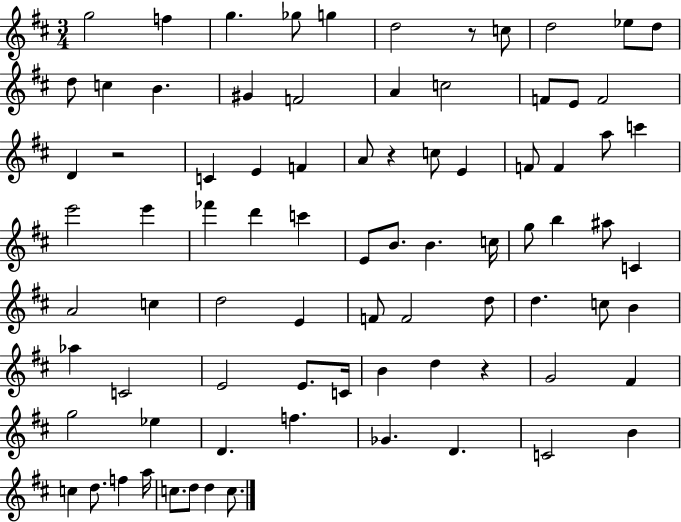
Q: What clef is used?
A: treble